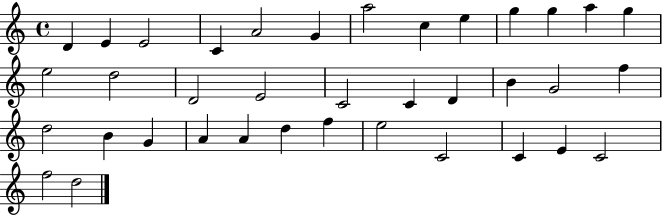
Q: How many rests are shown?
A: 0